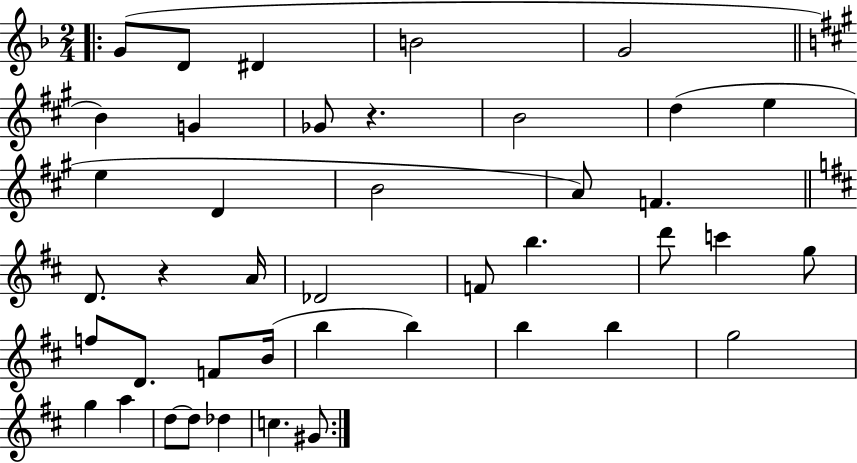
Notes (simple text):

G4/e D4/e D#4/q B4/h G4/h B4/q G4/q Gb4/e R/q. B4/h D5/q E5/q E5/q D4/q B4/h A4/e F4/q. D4/e. R/q A4/s Db4/h F4/e B5/q. D6/e C6/q G5/e F5/e D4/e. F4/e B4/s B5/q B5/q B5/q B5/q G5/h G5/q A5/q D5/e D5/e Db5/q C5/q. G#4/e